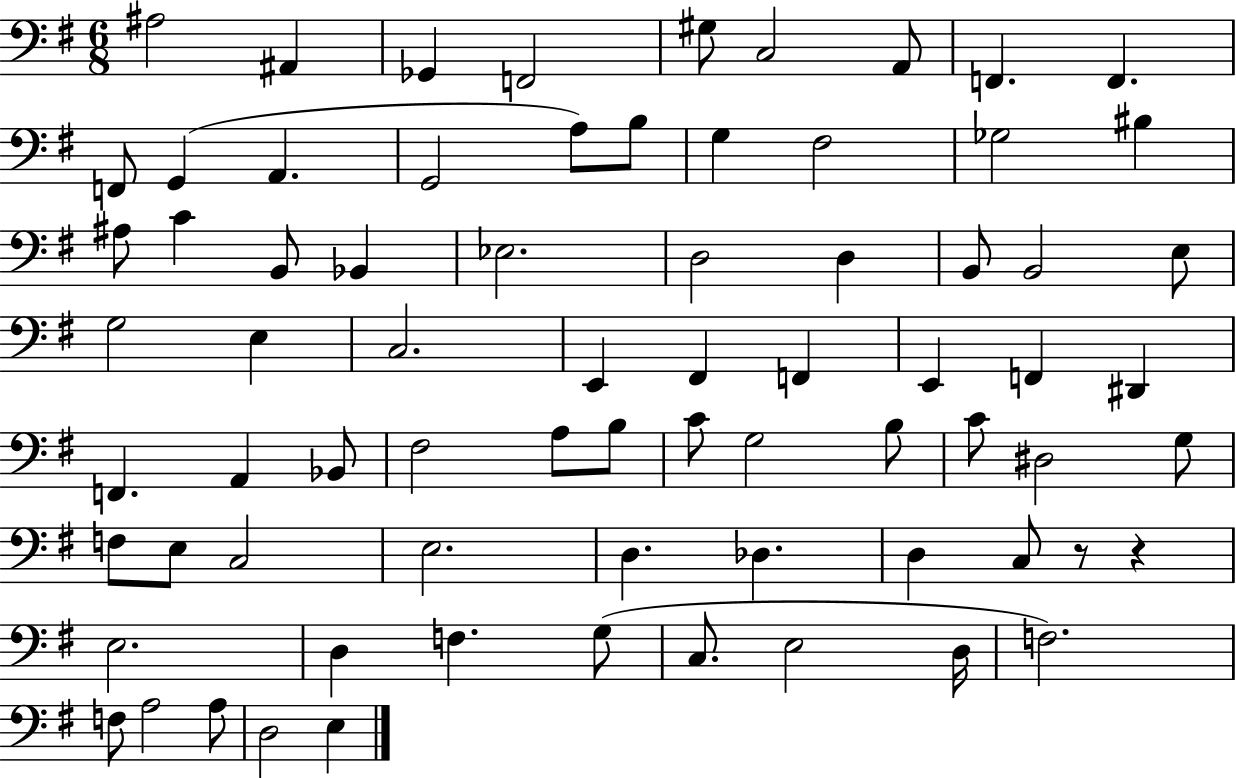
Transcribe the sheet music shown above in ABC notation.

X:1
T:
M:6/8
L:1/8
K:G clef=bass
^A,4 ^A,,2 | _G,,2 =F,,4 | ^G, C,4 A,, | =F,,3 =F,,3 |
=F,, (G,,2 A,,3 | G,,4 A,) B, | G,2 F,4 | _G,4 ^B,2 |
^A, C2 B,, _B,,2 | _E,6 | D,4 D,2 | B,, B,,4 E, |
G,4 E,2 | C,6 | E,,2 F,,2 =F,,2 | E,,2 =F,,2 ^D,,2 |
=F,,3 A,,2 _B,, | F,4 A, B, | C G,4 B, | C ^D,4 G, |
=F, E, C,4 | E,6 | D,3 _D,3 | D,2 C, z z2 |
E,6 | D,2 =F,3 (G, | C,3/2 E,4 D,/2 | =F,6) |
=F, A,4 A, | D,4 E,2 |]